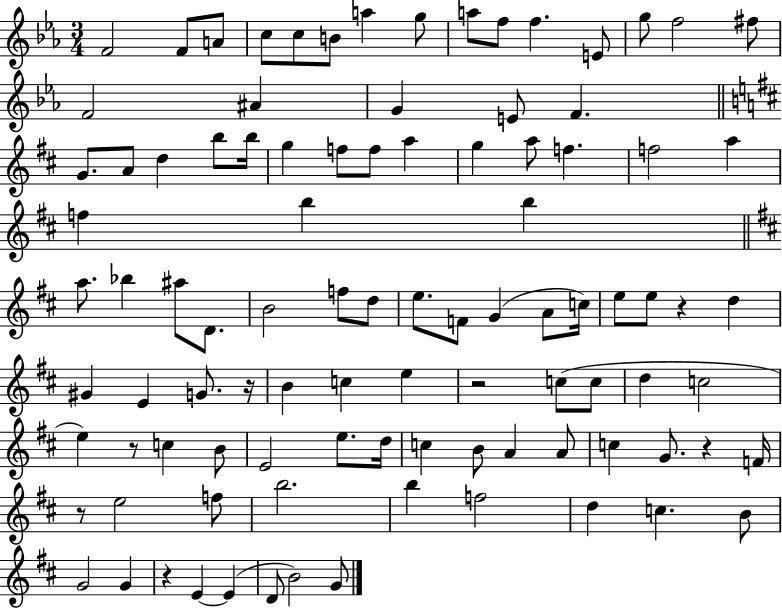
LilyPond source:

{
  \clef treble
  \numericTimeSignature
  \time 3/4
  \key ees \major
  f'2 f'8 a'8 | c''8 c''8 b'8 a''4 g''8 | a''8 f''8 f''4. e'8 | g''8 f''2 fis''8 | \break f'2 ais'4 | g'4 e'8 f'4. | \bar "||" \break \key d \major g'8. a'8 d''4 b''8 b''16 | g''4 f''8 f''8 a''4 | g''4 a''8 f''4. | f''2 a''4 | \break f''4 b''4 b''4 | \bar "||" \break \key d \major a''8. bes''4 ais''8 d'8. | b'2 f''8 d''8 | e''8. f'8 g'4( a'8 c''16) | e''8 e''8 r4 d''4 | \break gis'4 e'4 g'8. r16 | b'4 c''4 e''4 | r2 c''8( c''8 | d''4 c''2 | \break e''4) r8 c''4 b'8 | e'2 e''8. d''16 | c''4 b'8 a'4 a'8 | c''4 g'8. r4 f'16 | \break r8 e''2 f''8 | b''2. | b''4 f''2 | d''4 c''4. b'8 | \break g'2 g'4 | r4 e'4~ e'4( | d'8 b'2) g'8 | \bar "|."
}